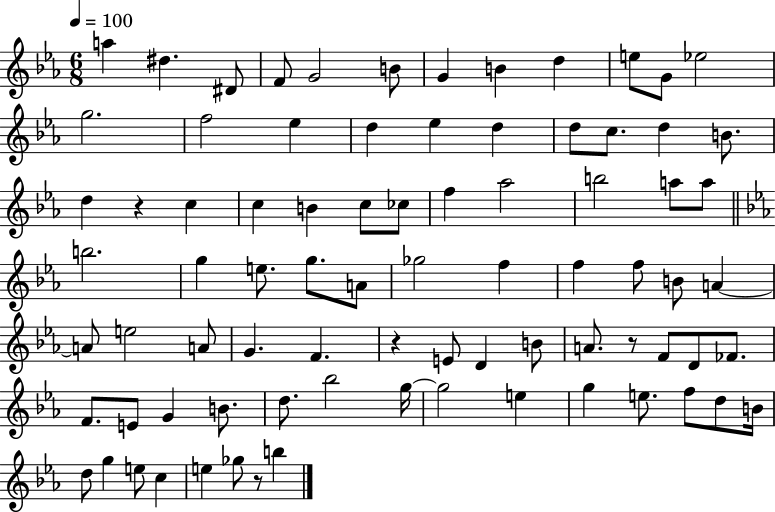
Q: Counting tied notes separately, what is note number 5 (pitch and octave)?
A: G4